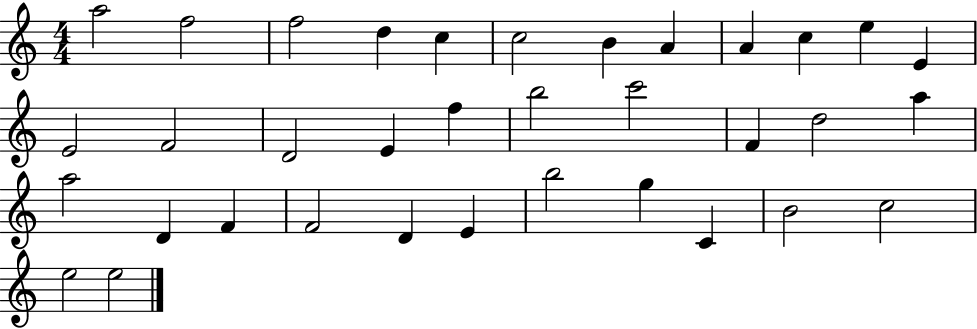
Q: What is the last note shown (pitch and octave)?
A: E5